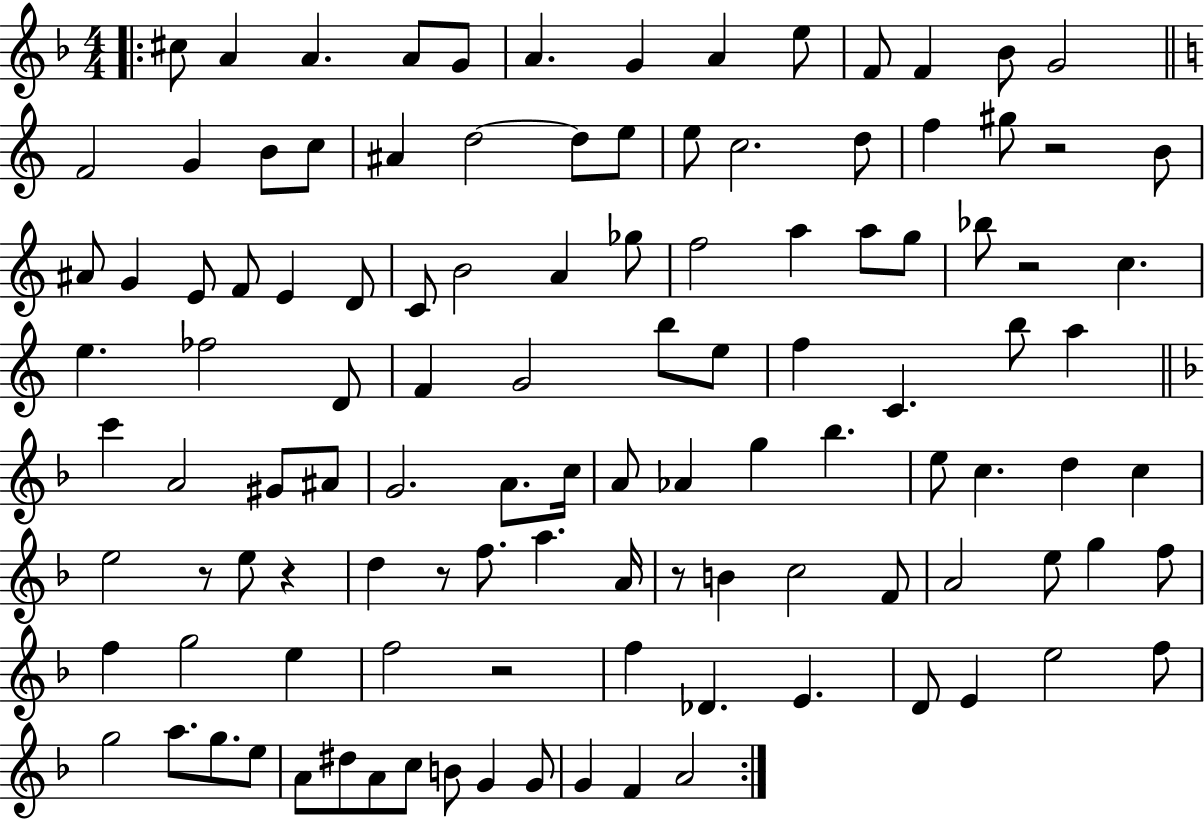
{
  \clef treble
  \numericTimeSignature
  \time 4/4
  \key f \major
  \repeat volta 2 { \bar ".|:" cis''8 a'4 a'4. a'8 g'8 | a'4. g'4 a'4 e''8 | f'8 f'4 bes'8 g'2 | \bar "||" \break \key c \major f'2 g'4 b'8 c''8 | ais'4 d''2~ d''8 e''8 | e''8 c''2. d''8 | f''4 gis''8 r2 b'8 | \break ais'8 g'4 e'8 f'8 e'4 d'8 | c'8 b'2 a'4 ges''8 | f''2 a''4 a''8 g''8 | bes''8 r2 c''4. | \break e''4. fes''2 d'8 | f'4 g'2 b''8 e''8 | f''4 c'4. b''8 a''4 | \bar "||" \break \key f \major c'''4 a'2 gis'8 ais'8 | g'2. a'8. c''16 | a'8 aes'4 g''4 bes''4. | e''8 c''4. d''4 c''4 | \break e''2 r8 e''8 r4 | d''4 r8 f''8. a''4. a'16 | r8 b'4 c''2 f'8 | a'2 e''8 g''4 f''8 | \break f''4 g''2 e''4 | f''2 r2 | f''4 des'4. e'4. | d'8 e'4 e''2 f''8 | \break g''2 a''8. g''8. e''8 | a'8 dis''8 a'8 c''8 b'8 g'4 g'8 | g'4 f'4 a'2 | }
}